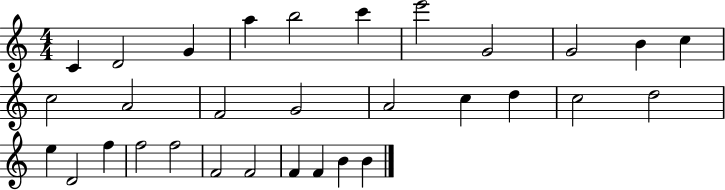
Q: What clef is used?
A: treble